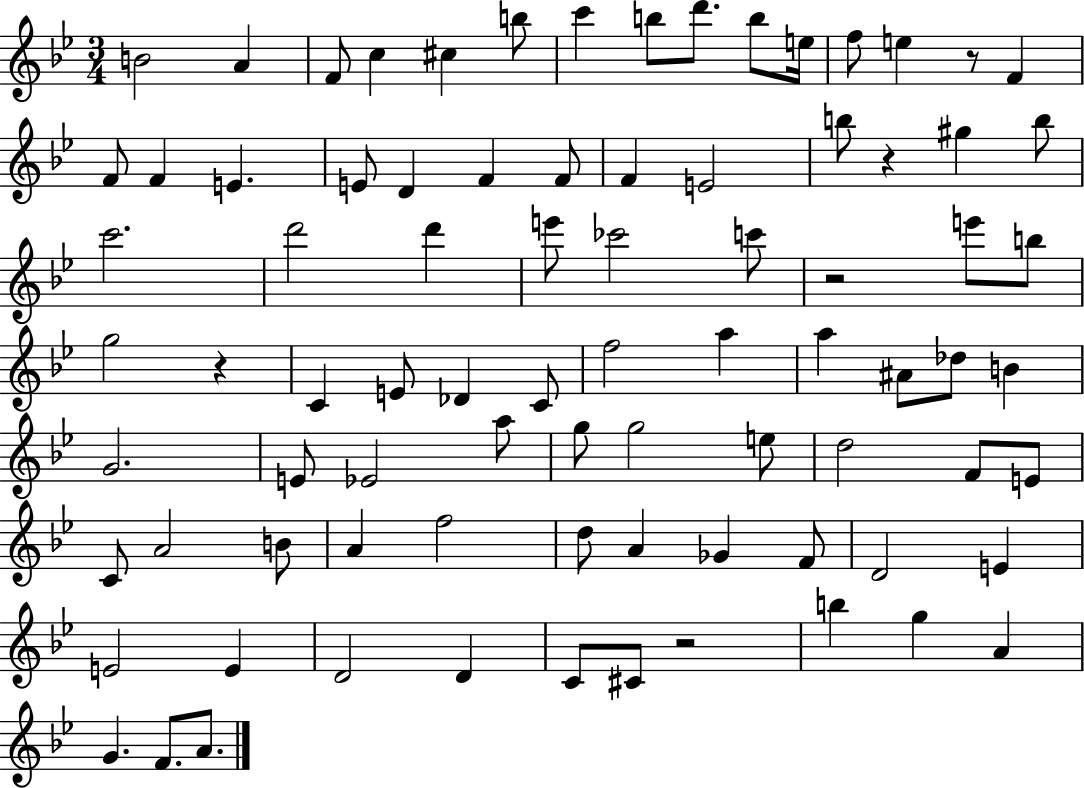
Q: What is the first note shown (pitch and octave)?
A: B4